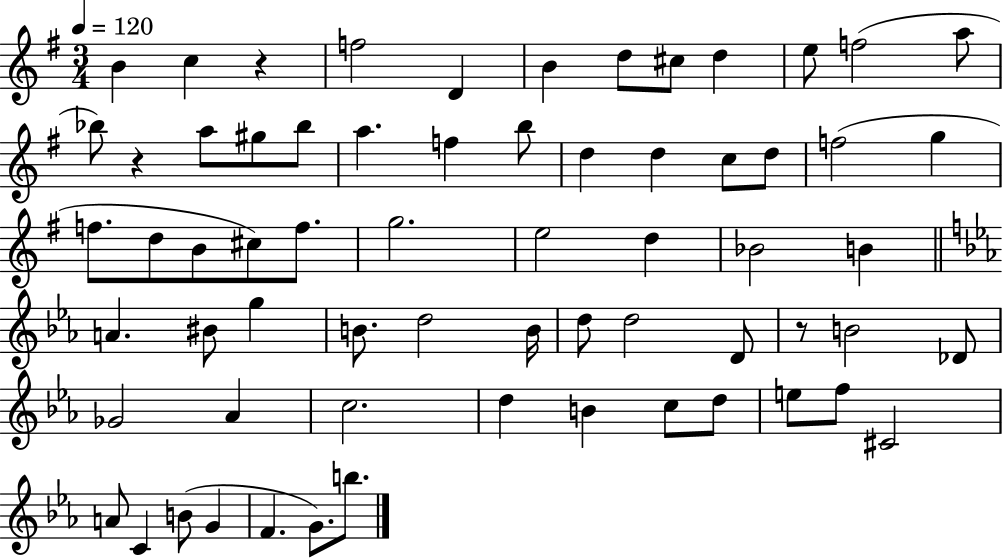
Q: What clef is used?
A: treble